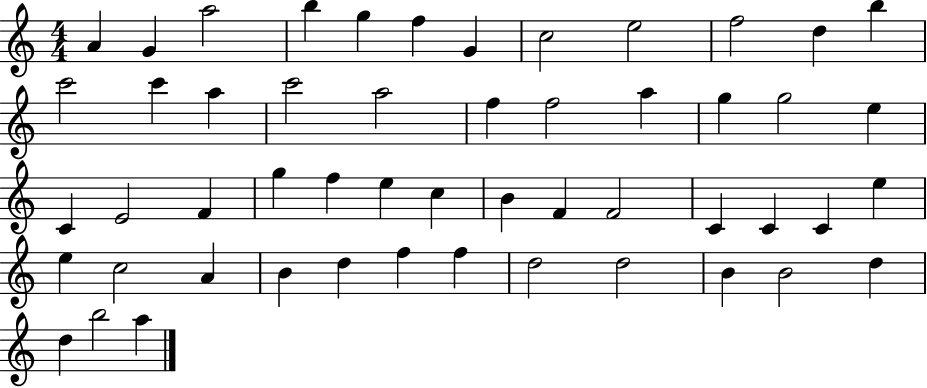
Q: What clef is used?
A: treble